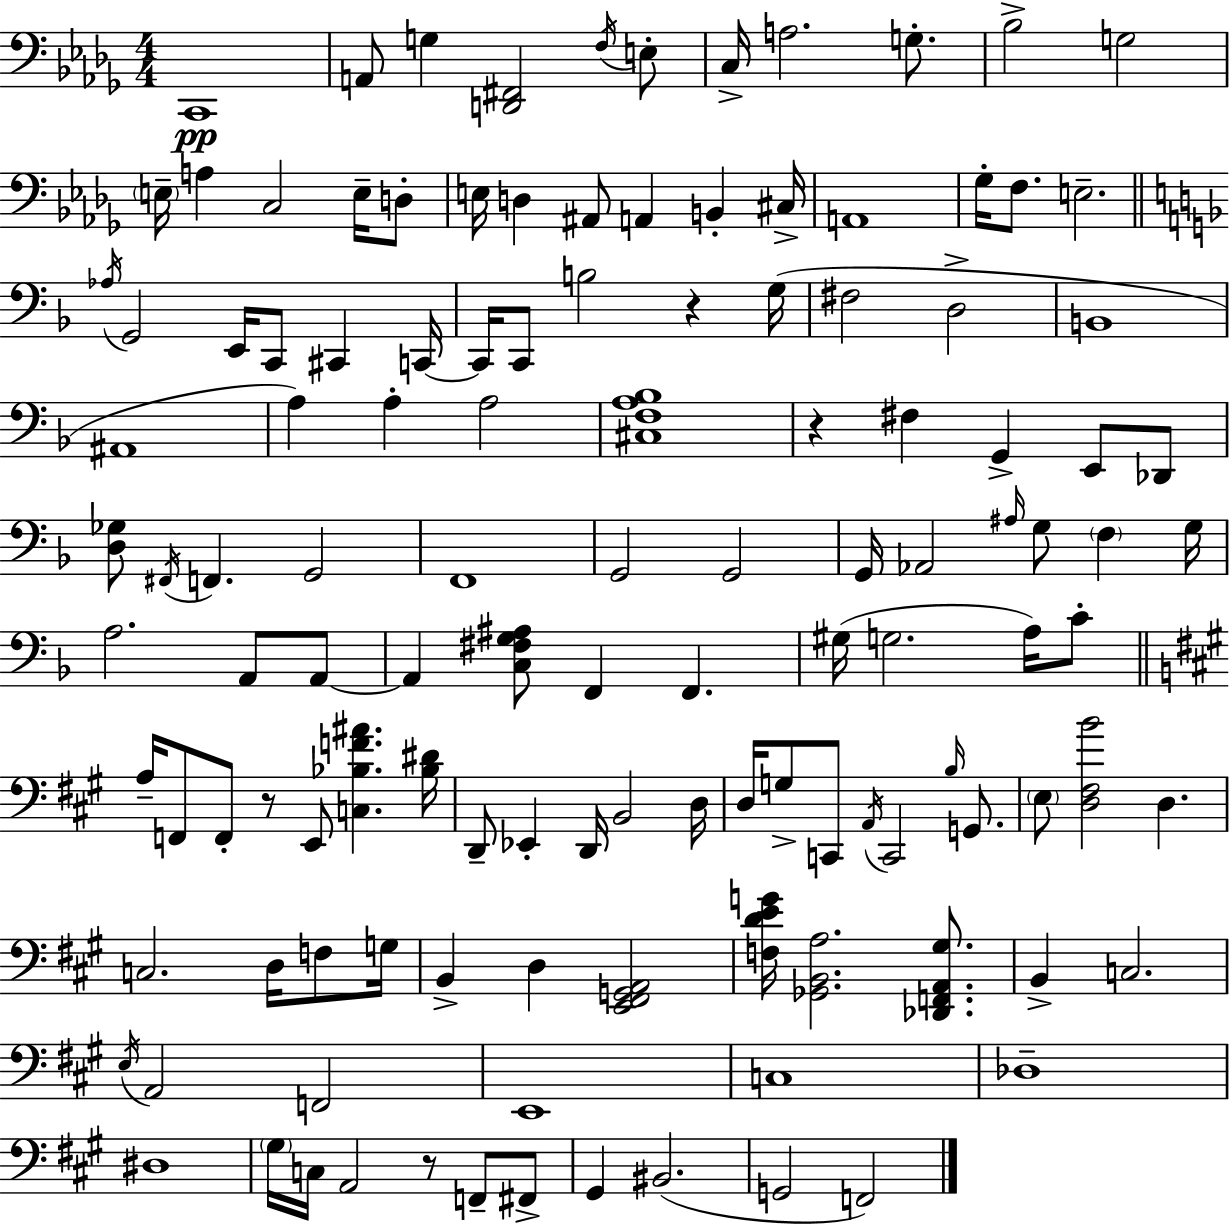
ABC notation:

X:1
T:
M:4/4
L:1/8
K:Bbm clef=bass
!pp!C,,8 | =A,, =G,2 [=D,,^F,,]4 {/=F,/2} .=E, | !accent!C,/2 =A,6 .=G,3/2 | !accent!B,4 =G,4 |
!tenuto!=E,/2 =A,2 C,4 !tenuto!=E,/2 .=D, | =E,/2 =D,2 ^A,, =A,,2 .=B,,2 !accent!^C,/2 | =A,,8 | .G,/2 F,3/2 !tenuto!=E,6 ||
K:Dm clef=bass
{/_A,/2} G,,4 E,,/2 C,, ^C,,2 =C,,/2- | C,,/2 C,, =B,4 z2 (G,/2 | ^F,4 !accent!D,4 | =B,,8 |
^A,,8 | A,2) .A,2 A,4 | [^C,F,A,B,]8 | z2 ^F,2 !accent!G,,2 E,, _D,, |
[D,_G,] {/^F,,/2} =F,,3 =G,,4 | F,,8 | G,,4 G,,4 | G,,/2 _A,,4 {^A,/2} G, F,2 G,/2 |
A,6 A,, A,,- | A,,2 [C,^F,G,^A,] =F,,2 =F,,3 | (^G,/2 =G,6 A,/2) .C ||
K:A clef=bass
!tenuto!A,/2 =F,, .=F,, z E,, [=C,_B,=F^A]3 [_B,^D]/2 | !tenuto!D,, ._E,,2 D,,/2 B,,4 D,/2 | D,/2 !accent!=G, =C,, {/A,,/2} =C,,4 {B,/2} =G,,3/2 | E, [D,F,B]4 D,3 |
=C,6 D,/2 =F, =G,/2 | !accent!B,,2 D,2 [E,,F,,=G,,A,,]4 | [=F,DE=G]/2 [_G,,B,,A,]6 [_D,,=F,,A,,^G,]3/2 | !accent!B,,2 =C,6 |
{/E,/2} A,,4 =F,,4 | E,,8 | =C,8 | !tenuto!_D,8 |
^D,8 | G,/2 =C,/2 A,,4 z !tenuto!=F,, !accent!^F,, | G,,2 (^B,,6 | =G,,4 =F,,4) |]